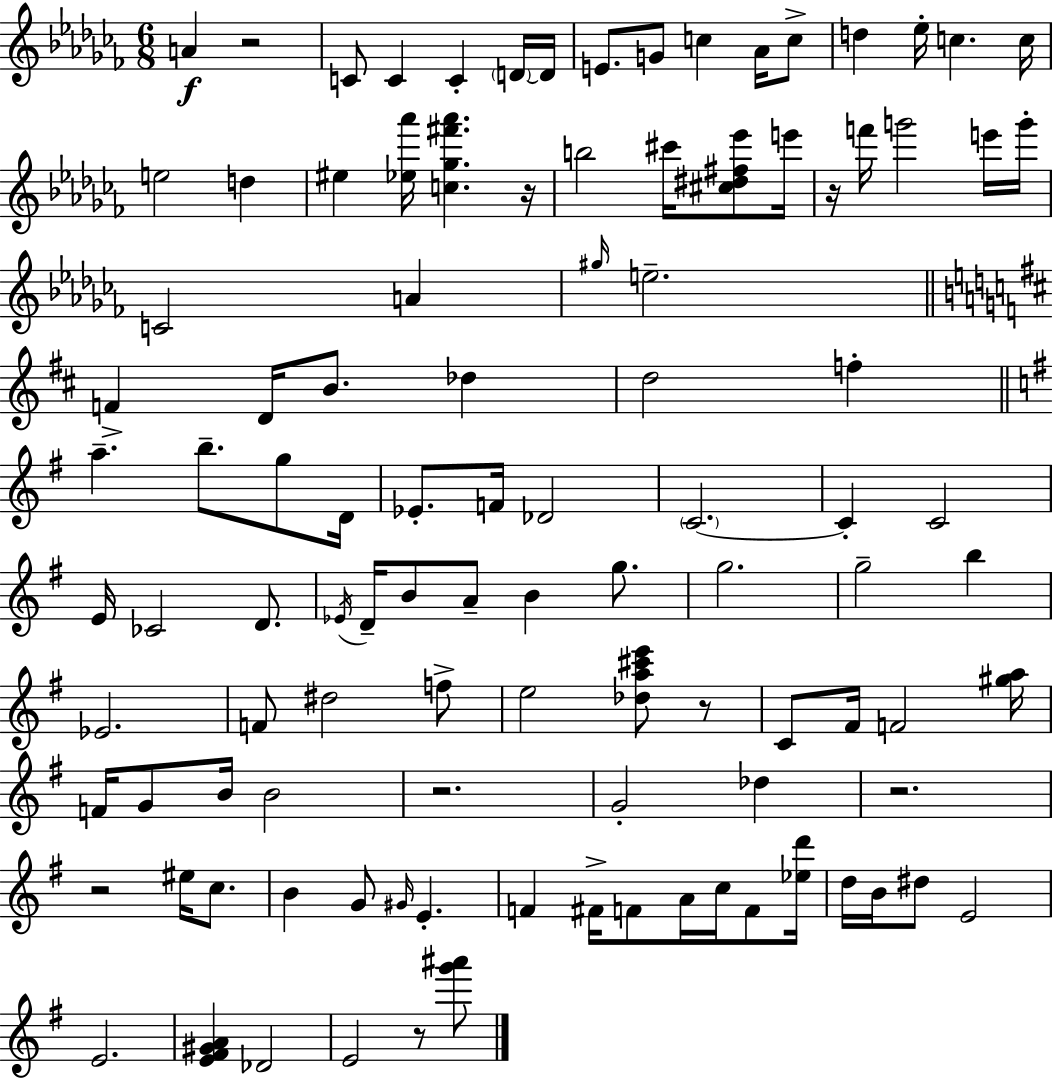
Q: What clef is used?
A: treble